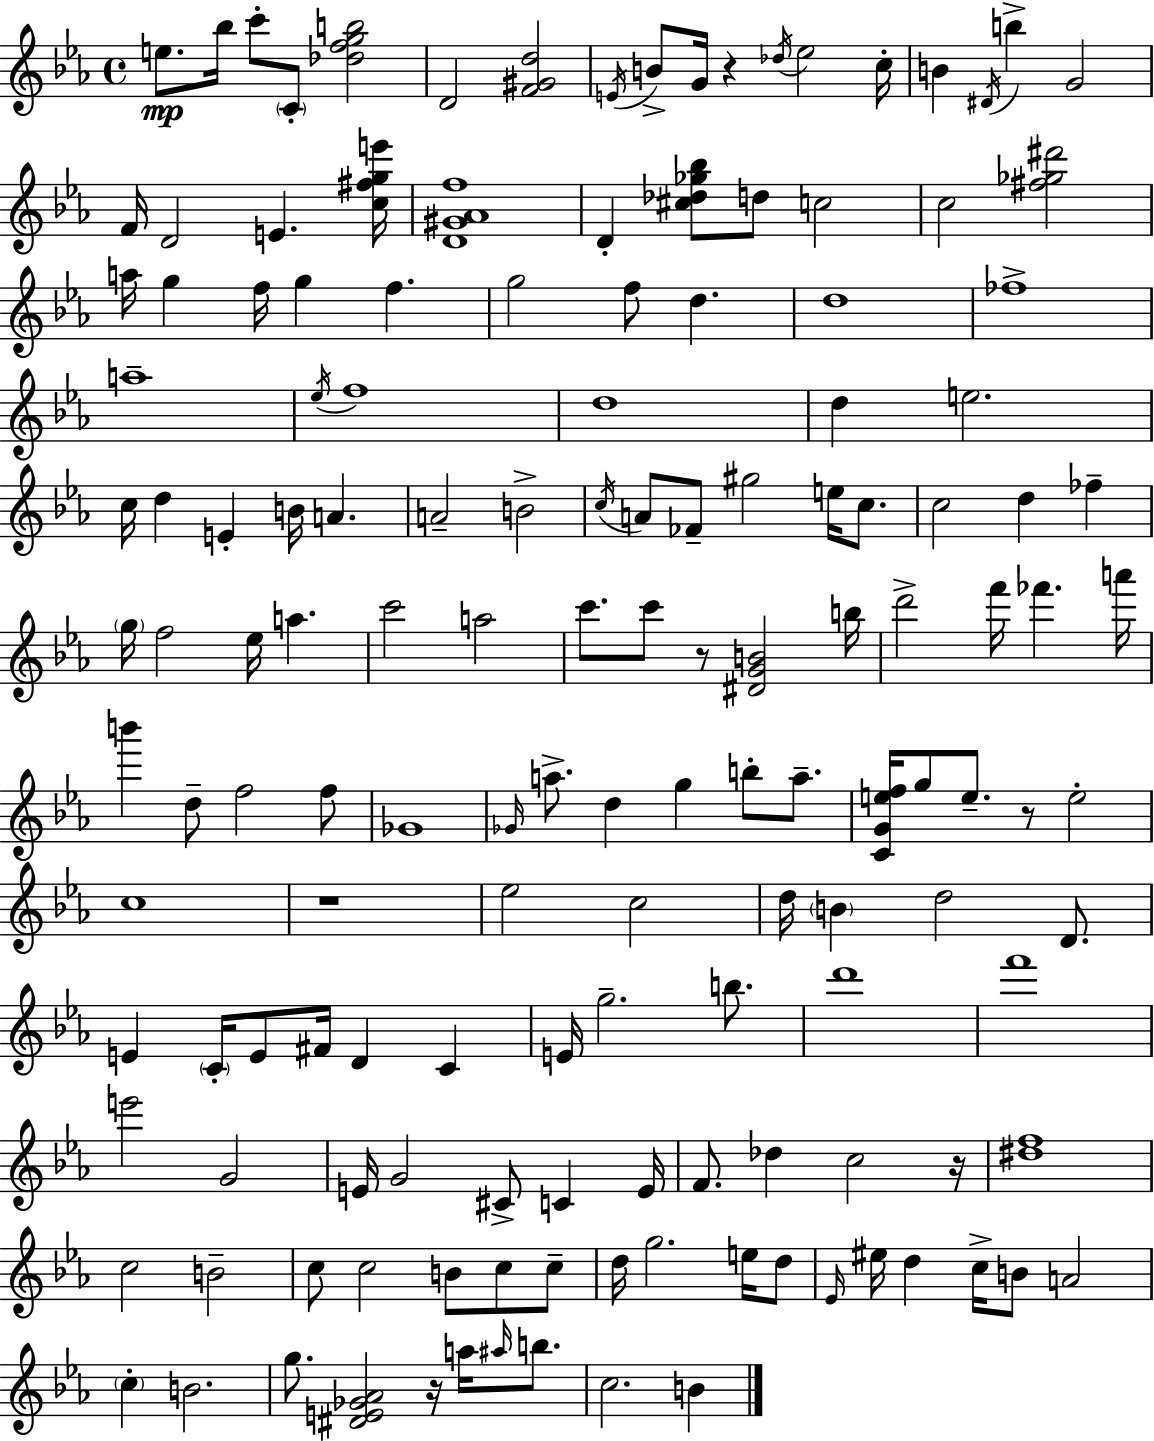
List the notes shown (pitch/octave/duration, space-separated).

E5/e. Bb5/s C6/e C4/e [Db5,F5,G5,B5]/h D4/h [F4,G#4,D5]/h {E4/s} B4/e G4/s R/q {Db5/s} Eb5/h C5/s B4/q {D#4/s} B5/q G4/h F4/s D4/h E4/q. [C5,F#5,G5,E6]/s [D4,G#4,Ab4,F5]/w D4/q [C#5,Db5,Gb5,Bb5]/e D5/e C5/h C5/h [F#5,Gb5,D#6]/h A5/s G5/q F5/s G5/q F5/q. G5/h F5/e D5/q. D5/w Fb5/w A5/w {Eb5/s} F5/w D5/w D5/q E5/h. C5/s D5/q E4/q B4/s A4/q. A4/h B4/h {C5/s} A4/e Fb4/e G#5/h E5/s C5/e. C5/h D5/q Fb5/q G5/s F5/h Eb5/s A5/q. C6/h A5/h C6/e. C6/e R/e [D#4,G4,B4]/h B5/s D6/h F6/s Fb6/q. A6/s B6/q D5/e F5/h F5/e Gb4/w {Gb4/s} A5/e. D5/q G5/q B5/e A5/e. [C4,G4,E5,F5]/s G5/e E5/e. R/e E5/h C5/w R/w Eb5/h C5/h D5/s B4/q D5/h D4/e. E4/q C4/s E4/e F#4/s D4/q C4/q E4/s G5/h. B5/e. D6/w F6/w E6/h G4/h E4/s G4/h C#4/e C4/q E4/s F4/e. Db5/q C5/h R/s [D#5,F5]/w C5/h B4/h C5/e C5/h B4/e C5/e C5/e D5/s G5/h. E5/s D5/e {Eb4/s} E#5/s D5/q C5/s B4/e A4/h C5/q B4/h. G5/e. [D#4,E4,Gb4,Ab4]/h R/s A5/s {A#5/s} B5/e. C5/h. B4/q